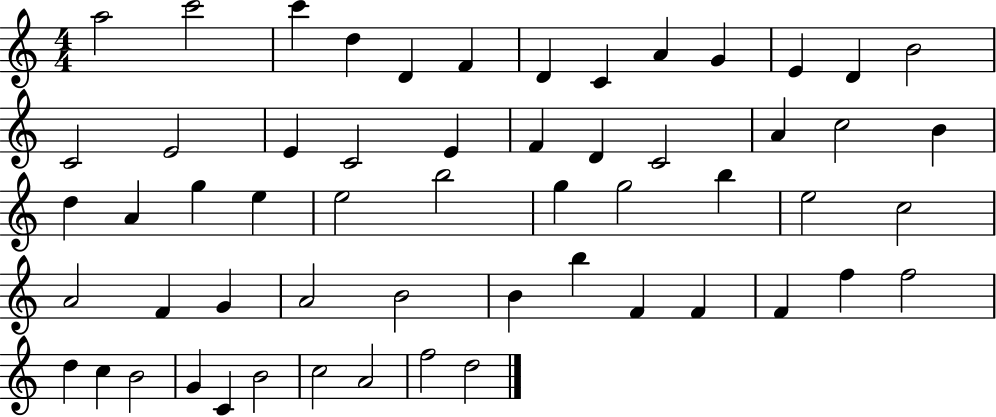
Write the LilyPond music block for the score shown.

{
  \clef treble
  \numericTimeSignature
  \time 4/4
  \key c \major
  a''2 c'''2 | c'''4 d''4 d'4 f'4 | d'4 c'4 a'4 g'4 | e'4 d'4 b'2 | \break c'2 e'2 | e'4 c'2 e'4 | f'4 d'4 c'2 | a'4 c''2 b'4 | \break d''4 a'4 g''4 e''4 | e''2 b''2 | g''4 g''2 b''4 | e''2 c''2 | \break a'2 f'4 g'4 | a'2 b'2 | b'4 b''4 f'4 f'4 | f'4 f''4 f''2 | \break d''4 c''4 b'2 | g'4 c'4 b'2 | c''2 a'2 | f''2 d''2 | \break \bar "|."
}